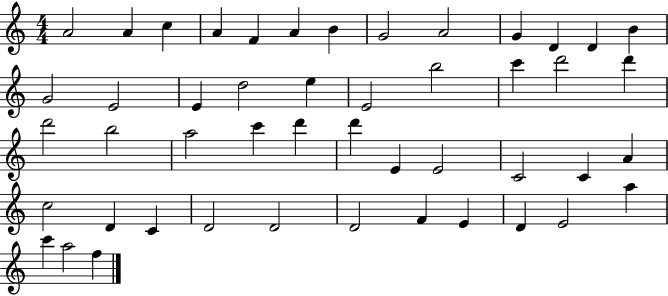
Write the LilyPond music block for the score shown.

{
  \clef treble
  \numericTimeSignature
  \time 4/4
  \key c \major
  a'2 a'4 c''4 | a'4 f'4 a'4 b'4 | g'2 a'2 | g'4 d'4 d'4 b'4 | \break g'2 e'2 | e'4 d''2 e''4 | e'2 b''2 | c'''4 d'''2 d'''4 | \break d'''2 b''2 | a''2 c'''4 d'''4 | d'''4 e'4 e'2 | c'2 c'4 a'4 | \break c''2 d'4 c'4 | d'2 d'2 | d'2 f'4 e'4 | d'4 e'2 a''4 | \break c'''4 a''2 f''4 | \bar "|."
}